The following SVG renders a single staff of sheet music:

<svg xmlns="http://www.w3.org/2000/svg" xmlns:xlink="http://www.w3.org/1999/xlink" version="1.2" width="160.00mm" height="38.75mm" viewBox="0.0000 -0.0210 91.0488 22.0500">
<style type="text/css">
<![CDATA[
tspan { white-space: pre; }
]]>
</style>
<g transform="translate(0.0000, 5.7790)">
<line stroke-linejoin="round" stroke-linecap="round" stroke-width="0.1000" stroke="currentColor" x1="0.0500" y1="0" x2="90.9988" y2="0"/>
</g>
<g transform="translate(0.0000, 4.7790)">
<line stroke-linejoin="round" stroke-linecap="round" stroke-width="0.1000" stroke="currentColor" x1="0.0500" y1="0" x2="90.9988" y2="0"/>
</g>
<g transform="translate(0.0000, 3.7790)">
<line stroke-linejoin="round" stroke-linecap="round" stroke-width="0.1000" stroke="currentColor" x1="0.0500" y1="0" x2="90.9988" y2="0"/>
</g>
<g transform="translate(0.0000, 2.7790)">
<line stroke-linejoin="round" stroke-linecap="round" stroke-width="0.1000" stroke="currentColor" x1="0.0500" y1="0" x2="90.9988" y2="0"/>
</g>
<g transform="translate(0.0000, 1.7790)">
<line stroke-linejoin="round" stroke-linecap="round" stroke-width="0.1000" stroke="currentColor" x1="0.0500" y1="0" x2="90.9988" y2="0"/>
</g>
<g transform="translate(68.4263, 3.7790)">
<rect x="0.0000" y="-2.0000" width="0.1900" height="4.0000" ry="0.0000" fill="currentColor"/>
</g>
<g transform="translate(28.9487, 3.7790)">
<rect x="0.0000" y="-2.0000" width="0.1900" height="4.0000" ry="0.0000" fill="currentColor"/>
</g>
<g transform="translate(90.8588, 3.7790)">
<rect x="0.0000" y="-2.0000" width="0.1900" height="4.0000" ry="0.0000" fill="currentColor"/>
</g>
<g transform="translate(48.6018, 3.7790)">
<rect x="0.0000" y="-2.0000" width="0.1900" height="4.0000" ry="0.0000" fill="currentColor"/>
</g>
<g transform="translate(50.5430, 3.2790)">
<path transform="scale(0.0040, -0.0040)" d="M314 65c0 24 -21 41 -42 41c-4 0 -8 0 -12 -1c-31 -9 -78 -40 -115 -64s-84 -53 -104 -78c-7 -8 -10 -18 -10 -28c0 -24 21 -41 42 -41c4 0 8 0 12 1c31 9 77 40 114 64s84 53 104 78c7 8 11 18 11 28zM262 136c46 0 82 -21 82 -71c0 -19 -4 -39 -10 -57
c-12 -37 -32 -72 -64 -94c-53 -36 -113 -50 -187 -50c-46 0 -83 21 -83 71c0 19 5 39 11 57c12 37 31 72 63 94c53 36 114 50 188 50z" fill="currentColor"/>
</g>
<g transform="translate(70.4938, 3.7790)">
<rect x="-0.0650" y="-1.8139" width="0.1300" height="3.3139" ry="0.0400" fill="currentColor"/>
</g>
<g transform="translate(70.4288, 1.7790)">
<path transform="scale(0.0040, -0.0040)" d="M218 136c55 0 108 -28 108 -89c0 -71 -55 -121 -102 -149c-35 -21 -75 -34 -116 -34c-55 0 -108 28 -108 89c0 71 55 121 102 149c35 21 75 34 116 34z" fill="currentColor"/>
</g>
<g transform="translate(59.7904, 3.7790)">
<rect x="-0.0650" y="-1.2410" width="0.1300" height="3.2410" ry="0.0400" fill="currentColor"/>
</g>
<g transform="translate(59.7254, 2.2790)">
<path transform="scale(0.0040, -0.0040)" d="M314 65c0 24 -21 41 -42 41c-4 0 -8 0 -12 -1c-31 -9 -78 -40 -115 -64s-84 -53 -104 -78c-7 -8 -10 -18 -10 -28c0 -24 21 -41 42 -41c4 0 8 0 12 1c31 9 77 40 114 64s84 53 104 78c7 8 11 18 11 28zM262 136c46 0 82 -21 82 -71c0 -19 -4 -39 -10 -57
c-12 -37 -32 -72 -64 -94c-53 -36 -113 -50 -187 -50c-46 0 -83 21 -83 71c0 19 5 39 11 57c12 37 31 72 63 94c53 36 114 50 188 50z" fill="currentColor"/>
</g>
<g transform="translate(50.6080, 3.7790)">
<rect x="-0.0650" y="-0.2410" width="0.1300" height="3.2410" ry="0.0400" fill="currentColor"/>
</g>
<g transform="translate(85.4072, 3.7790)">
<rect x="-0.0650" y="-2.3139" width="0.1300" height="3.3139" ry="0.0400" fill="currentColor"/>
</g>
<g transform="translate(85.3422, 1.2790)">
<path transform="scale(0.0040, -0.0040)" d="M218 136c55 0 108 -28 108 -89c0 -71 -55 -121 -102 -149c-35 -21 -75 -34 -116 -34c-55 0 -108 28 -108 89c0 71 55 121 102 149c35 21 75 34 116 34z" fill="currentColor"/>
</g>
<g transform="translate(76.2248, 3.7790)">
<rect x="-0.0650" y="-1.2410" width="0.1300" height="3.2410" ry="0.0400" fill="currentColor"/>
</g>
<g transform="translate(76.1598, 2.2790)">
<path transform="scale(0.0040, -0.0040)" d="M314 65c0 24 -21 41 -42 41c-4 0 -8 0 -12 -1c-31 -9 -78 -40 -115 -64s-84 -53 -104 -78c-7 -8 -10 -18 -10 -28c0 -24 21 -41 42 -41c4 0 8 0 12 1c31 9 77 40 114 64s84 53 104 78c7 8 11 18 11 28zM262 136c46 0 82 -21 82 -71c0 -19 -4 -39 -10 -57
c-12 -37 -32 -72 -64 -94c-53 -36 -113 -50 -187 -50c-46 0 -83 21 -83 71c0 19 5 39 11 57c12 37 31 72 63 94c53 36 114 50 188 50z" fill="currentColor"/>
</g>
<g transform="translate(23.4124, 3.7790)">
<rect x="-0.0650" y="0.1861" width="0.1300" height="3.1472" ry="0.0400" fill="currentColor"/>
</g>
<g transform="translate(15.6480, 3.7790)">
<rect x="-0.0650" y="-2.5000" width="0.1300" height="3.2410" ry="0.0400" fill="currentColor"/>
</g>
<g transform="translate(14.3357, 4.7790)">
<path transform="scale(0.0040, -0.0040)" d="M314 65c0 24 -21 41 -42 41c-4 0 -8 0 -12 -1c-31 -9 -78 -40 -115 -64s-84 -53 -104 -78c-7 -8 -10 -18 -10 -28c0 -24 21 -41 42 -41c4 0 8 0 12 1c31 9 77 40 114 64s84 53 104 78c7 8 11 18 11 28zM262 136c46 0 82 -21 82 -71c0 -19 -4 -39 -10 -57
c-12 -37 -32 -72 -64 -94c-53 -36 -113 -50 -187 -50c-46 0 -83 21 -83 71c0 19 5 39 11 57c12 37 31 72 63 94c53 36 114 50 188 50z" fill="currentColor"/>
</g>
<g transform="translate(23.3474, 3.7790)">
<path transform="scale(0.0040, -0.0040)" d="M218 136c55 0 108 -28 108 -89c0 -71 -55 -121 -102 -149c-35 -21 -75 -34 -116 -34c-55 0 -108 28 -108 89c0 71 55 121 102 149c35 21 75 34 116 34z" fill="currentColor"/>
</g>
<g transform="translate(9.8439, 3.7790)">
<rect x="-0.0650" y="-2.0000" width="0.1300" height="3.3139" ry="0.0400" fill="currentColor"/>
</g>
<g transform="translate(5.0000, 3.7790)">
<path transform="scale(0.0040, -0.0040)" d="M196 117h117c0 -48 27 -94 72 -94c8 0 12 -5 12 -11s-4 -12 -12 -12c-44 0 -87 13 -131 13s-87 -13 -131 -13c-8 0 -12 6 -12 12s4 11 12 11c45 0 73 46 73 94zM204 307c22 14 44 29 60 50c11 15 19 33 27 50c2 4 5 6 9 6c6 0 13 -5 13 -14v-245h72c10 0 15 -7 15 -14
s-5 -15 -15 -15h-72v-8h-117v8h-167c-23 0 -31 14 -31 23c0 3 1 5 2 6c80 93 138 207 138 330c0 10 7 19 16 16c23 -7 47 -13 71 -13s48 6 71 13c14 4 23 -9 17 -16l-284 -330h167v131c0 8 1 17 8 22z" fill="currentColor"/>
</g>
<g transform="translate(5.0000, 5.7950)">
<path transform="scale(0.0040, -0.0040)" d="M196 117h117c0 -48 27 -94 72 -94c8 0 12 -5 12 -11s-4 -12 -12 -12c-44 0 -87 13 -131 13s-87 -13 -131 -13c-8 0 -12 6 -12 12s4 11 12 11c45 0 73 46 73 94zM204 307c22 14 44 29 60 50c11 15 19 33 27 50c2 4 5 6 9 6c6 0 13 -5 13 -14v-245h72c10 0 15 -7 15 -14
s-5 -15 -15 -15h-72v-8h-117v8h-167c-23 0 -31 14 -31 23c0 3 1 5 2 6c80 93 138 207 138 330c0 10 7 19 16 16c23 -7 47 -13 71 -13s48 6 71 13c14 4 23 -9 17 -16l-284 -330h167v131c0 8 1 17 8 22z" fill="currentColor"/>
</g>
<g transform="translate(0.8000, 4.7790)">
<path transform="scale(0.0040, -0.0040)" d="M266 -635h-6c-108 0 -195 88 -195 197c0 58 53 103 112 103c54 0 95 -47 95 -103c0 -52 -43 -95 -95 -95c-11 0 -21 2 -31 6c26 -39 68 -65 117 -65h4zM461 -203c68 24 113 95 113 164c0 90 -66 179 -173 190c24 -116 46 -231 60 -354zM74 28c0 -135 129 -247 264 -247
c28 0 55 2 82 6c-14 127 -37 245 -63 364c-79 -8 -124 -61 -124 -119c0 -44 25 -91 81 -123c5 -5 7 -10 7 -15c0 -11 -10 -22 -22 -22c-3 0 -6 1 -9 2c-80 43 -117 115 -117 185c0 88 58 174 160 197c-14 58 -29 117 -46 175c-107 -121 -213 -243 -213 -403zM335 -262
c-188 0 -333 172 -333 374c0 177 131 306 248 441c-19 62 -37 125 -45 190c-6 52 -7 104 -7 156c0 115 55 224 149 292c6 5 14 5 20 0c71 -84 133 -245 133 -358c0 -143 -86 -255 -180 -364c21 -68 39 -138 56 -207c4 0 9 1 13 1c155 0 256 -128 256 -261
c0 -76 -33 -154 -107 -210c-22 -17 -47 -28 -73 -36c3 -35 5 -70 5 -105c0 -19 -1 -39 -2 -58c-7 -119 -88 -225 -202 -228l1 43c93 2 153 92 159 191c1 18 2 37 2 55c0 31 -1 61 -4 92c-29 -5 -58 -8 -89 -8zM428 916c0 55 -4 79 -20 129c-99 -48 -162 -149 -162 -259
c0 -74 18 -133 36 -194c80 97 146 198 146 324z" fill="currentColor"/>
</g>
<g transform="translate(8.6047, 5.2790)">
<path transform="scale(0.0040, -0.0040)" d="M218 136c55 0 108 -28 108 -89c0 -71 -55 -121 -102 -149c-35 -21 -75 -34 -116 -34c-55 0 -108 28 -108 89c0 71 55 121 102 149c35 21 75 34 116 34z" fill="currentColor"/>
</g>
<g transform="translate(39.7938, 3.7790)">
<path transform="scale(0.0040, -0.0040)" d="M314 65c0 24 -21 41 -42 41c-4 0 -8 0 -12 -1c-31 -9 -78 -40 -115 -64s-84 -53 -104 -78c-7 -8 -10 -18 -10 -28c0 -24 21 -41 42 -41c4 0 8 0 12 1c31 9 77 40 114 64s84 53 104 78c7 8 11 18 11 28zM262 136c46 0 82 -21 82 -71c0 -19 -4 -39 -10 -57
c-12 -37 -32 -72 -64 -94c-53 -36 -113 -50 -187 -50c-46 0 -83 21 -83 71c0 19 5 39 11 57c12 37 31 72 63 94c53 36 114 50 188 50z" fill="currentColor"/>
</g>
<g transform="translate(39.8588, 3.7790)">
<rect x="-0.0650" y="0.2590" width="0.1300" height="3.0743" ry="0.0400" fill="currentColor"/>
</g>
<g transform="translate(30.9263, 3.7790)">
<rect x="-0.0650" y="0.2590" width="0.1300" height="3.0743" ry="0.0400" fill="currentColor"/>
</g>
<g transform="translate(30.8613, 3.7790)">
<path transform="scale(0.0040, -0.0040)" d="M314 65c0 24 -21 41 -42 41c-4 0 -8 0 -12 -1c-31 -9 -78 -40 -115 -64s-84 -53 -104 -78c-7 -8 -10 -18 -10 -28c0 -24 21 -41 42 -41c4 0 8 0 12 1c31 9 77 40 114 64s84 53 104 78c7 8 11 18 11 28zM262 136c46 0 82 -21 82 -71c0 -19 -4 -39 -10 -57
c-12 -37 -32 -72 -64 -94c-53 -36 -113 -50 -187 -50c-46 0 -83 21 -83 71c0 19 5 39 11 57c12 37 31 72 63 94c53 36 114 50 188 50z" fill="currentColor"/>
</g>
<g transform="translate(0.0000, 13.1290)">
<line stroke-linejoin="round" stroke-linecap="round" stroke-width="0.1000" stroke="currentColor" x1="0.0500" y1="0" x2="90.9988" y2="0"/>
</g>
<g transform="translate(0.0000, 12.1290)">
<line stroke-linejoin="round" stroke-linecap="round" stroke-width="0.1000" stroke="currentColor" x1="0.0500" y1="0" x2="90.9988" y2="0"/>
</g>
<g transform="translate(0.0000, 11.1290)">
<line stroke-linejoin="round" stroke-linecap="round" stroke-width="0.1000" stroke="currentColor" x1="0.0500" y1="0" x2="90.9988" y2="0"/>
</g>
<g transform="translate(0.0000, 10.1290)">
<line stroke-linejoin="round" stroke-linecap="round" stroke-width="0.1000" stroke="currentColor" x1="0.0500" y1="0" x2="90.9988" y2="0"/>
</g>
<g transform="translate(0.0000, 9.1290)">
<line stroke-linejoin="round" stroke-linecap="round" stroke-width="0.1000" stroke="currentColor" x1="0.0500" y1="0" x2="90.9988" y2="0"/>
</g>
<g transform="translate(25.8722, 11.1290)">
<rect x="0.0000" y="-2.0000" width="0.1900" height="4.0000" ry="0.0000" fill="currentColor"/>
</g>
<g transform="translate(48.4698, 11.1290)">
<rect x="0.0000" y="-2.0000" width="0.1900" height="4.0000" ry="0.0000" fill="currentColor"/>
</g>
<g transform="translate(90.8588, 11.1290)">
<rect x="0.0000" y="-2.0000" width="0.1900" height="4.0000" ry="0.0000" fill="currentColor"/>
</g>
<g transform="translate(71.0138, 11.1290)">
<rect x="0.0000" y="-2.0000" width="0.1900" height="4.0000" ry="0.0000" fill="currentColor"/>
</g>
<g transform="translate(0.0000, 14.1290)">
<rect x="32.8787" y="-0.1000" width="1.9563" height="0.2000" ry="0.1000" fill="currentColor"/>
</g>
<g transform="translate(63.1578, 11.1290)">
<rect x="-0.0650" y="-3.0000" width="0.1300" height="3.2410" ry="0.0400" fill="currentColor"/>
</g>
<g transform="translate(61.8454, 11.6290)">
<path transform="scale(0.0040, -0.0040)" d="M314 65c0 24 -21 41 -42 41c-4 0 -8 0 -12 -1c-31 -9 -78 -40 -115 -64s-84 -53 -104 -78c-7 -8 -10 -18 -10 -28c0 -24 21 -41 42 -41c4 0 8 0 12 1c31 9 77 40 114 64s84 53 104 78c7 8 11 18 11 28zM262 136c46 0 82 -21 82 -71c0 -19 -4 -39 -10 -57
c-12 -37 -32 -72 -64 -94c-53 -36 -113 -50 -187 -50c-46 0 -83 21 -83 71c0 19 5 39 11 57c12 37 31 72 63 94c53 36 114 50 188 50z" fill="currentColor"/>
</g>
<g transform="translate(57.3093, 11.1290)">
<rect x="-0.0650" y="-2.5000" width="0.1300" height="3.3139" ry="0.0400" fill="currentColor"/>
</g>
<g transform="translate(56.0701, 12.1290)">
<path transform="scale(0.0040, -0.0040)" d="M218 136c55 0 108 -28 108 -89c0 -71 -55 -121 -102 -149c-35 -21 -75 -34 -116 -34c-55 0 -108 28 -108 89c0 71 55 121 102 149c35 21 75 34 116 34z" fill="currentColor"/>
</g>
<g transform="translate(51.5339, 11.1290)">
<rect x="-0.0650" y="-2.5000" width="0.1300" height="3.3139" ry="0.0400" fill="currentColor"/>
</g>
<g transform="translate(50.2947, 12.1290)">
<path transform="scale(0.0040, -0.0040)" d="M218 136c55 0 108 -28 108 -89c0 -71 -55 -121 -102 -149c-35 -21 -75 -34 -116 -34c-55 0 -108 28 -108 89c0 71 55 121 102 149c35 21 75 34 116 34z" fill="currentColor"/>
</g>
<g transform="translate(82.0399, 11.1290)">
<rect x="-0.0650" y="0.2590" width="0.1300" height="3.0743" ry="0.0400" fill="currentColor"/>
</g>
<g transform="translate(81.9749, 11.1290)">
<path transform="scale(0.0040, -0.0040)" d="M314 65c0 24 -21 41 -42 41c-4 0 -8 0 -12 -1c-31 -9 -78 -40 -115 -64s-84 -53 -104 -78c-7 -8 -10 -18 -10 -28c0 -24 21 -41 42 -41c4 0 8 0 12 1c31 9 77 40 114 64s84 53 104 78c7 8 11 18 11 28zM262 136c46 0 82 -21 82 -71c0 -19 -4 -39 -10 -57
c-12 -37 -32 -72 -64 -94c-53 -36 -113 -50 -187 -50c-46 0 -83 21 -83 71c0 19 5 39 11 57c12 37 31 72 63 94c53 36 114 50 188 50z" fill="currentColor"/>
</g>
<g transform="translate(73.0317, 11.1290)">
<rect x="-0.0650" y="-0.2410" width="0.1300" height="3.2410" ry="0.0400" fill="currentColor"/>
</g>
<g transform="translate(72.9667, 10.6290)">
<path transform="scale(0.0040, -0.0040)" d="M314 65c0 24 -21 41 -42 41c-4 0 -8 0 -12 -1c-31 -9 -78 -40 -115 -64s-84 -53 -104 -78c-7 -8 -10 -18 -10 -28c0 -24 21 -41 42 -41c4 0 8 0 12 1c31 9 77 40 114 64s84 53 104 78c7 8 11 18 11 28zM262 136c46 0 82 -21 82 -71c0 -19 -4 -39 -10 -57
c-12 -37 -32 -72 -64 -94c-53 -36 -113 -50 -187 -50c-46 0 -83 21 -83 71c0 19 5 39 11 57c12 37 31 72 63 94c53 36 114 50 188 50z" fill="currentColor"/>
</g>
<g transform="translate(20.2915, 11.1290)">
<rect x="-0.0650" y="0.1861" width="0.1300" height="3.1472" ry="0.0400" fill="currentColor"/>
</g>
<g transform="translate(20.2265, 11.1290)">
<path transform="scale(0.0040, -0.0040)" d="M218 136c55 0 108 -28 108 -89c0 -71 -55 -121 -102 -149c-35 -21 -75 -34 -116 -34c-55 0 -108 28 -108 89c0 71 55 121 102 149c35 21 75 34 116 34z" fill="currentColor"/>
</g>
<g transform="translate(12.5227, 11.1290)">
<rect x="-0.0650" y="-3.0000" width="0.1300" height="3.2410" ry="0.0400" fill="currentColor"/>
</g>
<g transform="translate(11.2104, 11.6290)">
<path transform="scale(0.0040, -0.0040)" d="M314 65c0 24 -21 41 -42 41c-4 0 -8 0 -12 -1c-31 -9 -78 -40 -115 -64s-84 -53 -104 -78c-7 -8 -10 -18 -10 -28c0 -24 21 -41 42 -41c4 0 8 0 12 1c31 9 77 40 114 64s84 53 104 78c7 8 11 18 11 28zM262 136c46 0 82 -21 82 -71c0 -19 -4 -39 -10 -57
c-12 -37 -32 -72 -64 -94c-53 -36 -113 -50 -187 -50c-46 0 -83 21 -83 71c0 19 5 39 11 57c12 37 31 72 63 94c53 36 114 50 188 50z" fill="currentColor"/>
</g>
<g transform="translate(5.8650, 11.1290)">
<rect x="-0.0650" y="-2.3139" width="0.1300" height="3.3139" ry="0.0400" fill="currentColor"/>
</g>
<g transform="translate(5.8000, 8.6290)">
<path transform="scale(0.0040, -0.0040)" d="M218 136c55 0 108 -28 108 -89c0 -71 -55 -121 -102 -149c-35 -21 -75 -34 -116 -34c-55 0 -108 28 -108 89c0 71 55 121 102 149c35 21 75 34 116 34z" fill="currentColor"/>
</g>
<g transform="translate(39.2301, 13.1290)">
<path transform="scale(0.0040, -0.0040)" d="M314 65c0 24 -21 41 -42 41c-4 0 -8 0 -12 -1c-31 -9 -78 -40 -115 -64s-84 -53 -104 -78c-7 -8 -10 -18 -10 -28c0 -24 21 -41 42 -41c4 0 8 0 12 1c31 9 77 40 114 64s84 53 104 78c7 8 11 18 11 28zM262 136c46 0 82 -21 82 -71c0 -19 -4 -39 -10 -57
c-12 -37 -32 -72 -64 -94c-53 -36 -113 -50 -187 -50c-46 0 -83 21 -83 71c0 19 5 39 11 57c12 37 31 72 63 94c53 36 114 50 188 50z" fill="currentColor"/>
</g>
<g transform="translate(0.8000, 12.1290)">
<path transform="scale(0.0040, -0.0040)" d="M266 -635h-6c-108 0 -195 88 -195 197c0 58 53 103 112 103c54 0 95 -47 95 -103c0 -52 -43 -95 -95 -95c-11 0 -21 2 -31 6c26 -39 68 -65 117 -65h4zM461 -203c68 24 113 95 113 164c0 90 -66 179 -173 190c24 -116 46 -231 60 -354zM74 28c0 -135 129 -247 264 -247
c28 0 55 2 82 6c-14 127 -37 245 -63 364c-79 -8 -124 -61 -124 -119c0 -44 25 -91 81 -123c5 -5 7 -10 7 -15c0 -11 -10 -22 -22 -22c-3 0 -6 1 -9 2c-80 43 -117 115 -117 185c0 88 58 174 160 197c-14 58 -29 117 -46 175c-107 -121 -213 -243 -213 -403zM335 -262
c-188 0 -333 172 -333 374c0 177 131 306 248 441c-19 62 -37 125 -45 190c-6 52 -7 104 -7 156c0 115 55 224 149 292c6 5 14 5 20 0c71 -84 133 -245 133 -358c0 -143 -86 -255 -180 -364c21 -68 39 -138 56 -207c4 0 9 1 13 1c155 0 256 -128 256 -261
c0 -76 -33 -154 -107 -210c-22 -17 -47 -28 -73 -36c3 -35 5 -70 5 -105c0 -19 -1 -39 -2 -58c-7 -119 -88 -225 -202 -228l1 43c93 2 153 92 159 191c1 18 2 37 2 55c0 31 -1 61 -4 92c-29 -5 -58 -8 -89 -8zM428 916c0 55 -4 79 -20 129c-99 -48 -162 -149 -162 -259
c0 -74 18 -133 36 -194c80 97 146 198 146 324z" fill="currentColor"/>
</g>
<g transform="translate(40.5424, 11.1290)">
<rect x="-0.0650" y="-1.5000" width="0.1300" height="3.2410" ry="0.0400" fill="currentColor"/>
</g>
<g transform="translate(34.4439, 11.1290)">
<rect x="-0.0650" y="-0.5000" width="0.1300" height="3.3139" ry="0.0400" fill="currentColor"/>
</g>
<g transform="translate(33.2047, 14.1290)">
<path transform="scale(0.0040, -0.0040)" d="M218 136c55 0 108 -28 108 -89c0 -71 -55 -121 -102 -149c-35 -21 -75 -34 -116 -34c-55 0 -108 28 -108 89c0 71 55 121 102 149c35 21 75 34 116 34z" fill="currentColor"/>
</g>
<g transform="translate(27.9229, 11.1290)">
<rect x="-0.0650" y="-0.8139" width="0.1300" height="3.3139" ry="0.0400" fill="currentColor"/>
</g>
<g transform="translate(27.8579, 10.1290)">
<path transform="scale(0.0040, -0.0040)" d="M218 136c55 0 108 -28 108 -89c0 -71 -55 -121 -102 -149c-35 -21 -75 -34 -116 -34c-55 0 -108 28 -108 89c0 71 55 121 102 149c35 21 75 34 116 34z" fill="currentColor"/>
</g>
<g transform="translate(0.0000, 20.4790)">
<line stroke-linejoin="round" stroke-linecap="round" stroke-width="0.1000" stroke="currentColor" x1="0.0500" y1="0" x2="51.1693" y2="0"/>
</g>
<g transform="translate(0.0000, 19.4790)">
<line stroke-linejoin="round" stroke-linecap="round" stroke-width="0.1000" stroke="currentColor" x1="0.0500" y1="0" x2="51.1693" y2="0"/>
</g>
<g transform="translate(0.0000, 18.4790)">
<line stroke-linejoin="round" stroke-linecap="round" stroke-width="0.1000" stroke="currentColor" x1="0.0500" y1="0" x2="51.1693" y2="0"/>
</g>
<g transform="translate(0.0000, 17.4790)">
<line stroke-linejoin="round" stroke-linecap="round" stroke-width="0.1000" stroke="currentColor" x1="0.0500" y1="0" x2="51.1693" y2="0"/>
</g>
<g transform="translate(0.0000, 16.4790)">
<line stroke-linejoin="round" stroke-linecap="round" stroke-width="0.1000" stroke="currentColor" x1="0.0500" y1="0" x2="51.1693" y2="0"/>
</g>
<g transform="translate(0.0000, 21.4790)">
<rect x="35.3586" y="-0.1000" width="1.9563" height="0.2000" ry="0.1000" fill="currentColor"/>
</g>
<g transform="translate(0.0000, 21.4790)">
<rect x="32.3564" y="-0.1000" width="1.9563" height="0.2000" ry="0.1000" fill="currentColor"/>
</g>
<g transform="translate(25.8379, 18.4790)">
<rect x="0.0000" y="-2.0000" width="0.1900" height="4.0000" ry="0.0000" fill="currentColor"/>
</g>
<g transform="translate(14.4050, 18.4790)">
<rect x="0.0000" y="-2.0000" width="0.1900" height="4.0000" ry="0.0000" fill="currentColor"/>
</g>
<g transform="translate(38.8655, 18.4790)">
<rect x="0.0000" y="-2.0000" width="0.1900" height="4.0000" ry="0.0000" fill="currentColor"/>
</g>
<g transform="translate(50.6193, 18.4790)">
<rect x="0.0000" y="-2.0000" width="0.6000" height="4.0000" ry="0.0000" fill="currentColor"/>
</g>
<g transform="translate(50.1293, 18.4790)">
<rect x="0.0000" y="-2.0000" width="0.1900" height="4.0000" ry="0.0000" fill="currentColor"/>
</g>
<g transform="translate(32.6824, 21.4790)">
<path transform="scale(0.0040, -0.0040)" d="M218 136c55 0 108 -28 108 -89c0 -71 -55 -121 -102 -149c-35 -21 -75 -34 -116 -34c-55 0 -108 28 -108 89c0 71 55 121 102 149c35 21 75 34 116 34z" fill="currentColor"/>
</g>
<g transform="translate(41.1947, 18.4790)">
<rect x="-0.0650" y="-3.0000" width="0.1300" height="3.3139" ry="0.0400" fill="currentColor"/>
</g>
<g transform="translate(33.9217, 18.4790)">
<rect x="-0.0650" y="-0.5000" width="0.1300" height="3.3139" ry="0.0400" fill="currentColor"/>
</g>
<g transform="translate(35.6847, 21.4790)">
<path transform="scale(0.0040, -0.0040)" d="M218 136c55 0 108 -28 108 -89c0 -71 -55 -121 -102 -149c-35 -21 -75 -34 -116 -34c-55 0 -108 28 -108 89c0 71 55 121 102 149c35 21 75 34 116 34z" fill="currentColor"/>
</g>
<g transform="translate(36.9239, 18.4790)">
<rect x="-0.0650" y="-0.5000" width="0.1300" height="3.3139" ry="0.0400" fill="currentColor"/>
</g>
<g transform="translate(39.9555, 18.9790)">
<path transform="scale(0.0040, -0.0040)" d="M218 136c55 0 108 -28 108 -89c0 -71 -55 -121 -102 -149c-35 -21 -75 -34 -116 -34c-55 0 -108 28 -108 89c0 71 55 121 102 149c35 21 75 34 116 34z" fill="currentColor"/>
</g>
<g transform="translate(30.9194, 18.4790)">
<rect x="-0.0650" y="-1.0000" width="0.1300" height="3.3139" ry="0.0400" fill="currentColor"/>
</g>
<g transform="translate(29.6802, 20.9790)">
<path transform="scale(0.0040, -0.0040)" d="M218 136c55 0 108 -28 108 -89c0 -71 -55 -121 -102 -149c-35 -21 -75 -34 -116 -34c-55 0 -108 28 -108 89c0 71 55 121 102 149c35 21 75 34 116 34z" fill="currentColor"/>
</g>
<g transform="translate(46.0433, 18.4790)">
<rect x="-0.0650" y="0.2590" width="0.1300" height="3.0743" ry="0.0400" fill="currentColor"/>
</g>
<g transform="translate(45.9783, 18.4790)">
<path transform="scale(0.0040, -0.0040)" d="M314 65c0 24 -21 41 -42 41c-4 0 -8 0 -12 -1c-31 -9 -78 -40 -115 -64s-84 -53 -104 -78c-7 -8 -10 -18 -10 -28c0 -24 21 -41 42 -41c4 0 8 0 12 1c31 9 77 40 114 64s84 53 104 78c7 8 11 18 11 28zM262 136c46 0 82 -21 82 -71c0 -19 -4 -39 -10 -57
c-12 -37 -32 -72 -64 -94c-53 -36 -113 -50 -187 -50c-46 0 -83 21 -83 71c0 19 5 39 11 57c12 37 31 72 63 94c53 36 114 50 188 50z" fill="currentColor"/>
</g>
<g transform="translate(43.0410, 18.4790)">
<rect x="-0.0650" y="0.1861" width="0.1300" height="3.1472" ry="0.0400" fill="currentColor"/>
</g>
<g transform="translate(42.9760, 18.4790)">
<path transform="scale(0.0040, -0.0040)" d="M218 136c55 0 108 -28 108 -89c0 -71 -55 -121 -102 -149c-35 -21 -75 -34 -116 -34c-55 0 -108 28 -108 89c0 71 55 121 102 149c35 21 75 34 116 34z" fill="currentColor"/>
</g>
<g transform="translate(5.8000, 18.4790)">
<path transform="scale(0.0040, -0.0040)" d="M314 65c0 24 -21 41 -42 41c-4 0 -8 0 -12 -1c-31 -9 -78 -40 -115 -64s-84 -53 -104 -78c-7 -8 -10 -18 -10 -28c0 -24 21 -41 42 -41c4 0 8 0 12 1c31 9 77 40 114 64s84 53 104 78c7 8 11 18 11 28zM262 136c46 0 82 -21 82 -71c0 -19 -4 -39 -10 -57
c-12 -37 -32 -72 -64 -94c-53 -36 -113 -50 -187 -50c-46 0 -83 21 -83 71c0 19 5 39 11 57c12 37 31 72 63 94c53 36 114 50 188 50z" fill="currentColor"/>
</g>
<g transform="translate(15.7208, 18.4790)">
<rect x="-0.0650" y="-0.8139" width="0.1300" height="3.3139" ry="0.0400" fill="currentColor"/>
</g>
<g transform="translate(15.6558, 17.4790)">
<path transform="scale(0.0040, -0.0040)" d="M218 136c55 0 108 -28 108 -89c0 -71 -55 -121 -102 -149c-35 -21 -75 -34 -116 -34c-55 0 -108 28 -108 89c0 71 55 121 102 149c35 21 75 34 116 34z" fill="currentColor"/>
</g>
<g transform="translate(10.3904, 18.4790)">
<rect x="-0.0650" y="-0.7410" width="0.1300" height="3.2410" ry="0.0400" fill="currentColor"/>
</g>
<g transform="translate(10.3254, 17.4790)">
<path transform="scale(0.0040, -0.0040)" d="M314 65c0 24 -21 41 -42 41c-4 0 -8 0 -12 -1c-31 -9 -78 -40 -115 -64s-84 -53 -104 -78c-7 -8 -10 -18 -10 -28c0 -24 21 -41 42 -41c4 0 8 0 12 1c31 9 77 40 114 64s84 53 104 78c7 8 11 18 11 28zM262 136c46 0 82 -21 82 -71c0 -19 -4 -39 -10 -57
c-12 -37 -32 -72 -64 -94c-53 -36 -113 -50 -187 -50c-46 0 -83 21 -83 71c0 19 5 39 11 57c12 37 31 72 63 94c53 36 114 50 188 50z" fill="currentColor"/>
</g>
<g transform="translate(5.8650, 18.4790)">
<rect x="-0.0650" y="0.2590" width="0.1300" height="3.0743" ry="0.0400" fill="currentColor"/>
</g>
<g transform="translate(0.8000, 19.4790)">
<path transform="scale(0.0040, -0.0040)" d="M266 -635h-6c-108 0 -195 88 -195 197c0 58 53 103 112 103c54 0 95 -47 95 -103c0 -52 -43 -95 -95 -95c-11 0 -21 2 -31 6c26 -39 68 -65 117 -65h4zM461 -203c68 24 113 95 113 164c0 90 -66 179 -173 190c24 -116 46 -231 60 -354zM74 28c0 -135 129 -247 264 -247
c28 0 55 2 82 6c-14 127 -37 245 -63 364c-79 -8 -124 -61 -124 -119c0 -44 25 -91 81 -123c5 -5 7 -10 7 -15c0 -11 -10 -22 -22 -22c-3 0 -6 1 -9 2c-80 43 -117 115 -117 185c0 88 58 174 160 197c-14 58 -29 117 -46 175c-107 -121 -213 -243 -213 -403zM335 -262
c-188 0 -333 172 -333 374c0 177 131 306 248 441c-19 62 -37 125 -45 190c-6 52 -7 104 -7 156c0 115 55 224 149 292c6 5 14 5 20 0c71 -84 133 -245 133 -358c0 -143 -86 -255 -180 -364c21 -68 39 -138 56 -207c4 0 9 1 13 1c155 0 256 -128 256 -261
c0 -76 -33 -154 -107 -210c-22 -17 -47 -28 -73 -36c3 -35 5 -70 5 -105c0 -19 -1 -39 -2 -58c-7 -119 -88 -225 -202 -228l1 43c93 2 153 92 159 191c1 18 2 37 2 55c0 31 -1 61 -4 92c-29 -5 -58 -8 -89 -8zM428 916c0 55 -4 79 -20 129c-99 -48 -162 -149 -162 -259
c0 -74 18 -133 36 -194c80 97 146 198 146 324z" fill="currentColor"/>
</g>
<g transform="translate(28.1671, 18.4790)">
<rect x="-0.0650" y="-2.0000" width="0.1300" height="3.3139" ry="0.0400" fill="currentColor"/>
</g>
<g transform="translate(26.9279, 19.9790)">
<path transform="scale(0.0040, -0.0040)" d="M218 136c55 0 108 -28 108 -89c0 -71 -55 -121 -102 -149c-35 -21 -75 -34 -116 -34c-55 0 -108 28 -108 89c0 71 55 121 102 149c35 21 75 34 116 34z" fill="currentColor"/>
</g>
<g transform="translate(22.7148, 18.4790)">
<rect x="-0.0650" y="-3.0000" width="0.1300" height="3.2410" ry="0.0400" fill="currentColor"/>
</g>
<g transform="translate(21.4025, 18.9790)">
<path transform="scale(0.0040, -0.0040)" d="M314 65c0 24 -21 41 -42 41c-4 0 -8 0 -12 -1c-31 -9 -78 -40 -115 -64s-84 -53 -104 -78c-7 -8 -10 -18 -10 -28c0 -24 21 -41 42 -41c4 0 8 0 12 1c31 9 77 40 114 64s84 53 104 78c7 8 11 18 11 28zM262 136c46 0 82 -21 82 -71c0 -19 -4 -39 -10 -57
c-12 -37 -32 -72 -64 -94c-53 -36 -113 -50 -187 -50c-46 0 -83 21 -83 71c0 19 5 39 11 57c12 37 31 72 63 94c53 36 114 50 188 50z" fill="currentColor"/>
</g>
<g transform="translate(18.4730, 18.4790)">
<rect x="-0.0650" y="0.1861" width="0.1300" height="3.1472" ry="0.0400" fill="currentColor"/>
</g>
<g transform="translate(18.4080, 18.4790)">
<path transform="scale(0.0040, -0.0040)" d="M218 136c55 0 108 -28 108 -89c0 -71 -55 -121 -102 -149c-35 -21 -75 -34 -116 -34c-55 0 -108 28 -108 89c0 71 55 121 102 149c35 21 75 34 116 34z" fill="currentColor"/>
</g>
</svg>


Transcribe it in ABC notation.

X:1
T:
M:4/4
L:1/8
K:C
F2 G4 B2 | B4 B4 | c4 e4 | f2 e4 g2 |
g2 A4 B2 | d2 C2 E4 | G2 G2 A4 | c4 B4 |
B4 d4 | d2 B2 A4 | F2 D2 C2 C2 | A2 B2 B4 |]